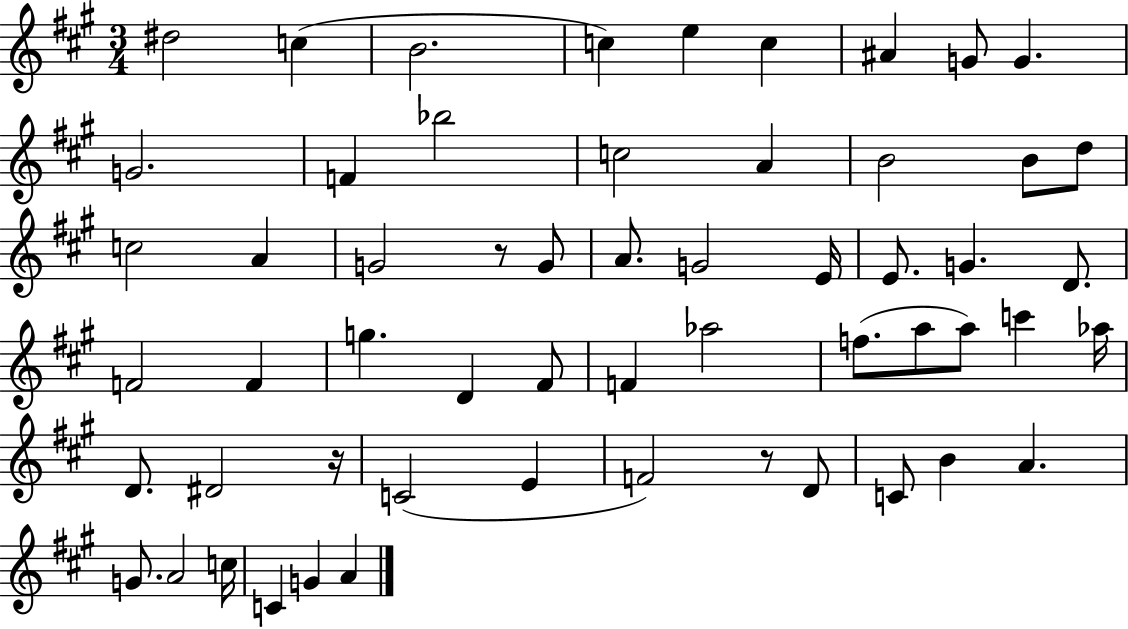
X:1
T:
M:3/4
L:1/8
K:A
^d4 (=c2 | B6 | =c2) e2 =c2 | ^A2 =G =G3 |
=G6 | =F2 _b4 | =c4 A2 | B4 B d |
=c4 A2 | =G4 z =G | A3/2 =G4 E/2 | E3/2 =G3 D3/2 |
=F4 =F2 | =g3 D2 F | =F2 _a4 | (=f3/2 a a) =c'2 _a/2 |
D3/2 ^D4 z/2 | (=C4 E2 | =F4) z D | =C B2 A3 |
=G3/2 A4 =c/2 | =C2 =G2 A2 |]